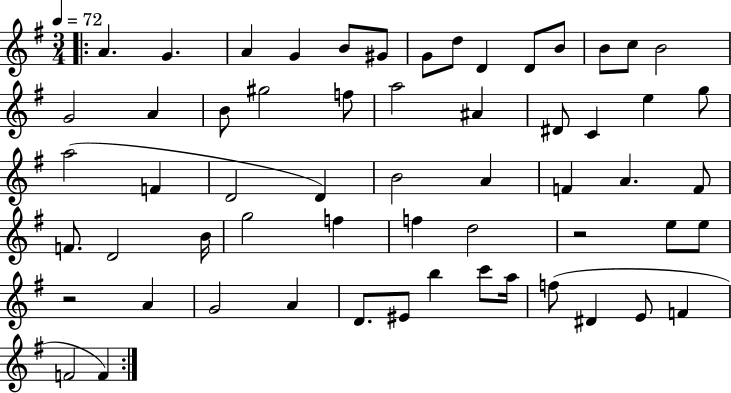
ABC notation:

X:1
T:
M:3/4
L:1/8
Q:1/4=72
K:G
|: A3 G3 | A2 G2 B ^G | G d D2 D B | B c B4 |
G4 A2 | B ^g4 =f | a4 ^A2 | ^D C2 e2 g |
(a4 =F2 | D4 D2) | B4 A2 | =F2 A3 =F |
=F3/2 D4 B/2 | g4 =f2 | =f2 d4 | z4 e e |
z4 A2 | G4 A2 | D3/2 ^E b2 c' a/2 | (=f ^D2 E =F2 |
=F4 =F2) :|